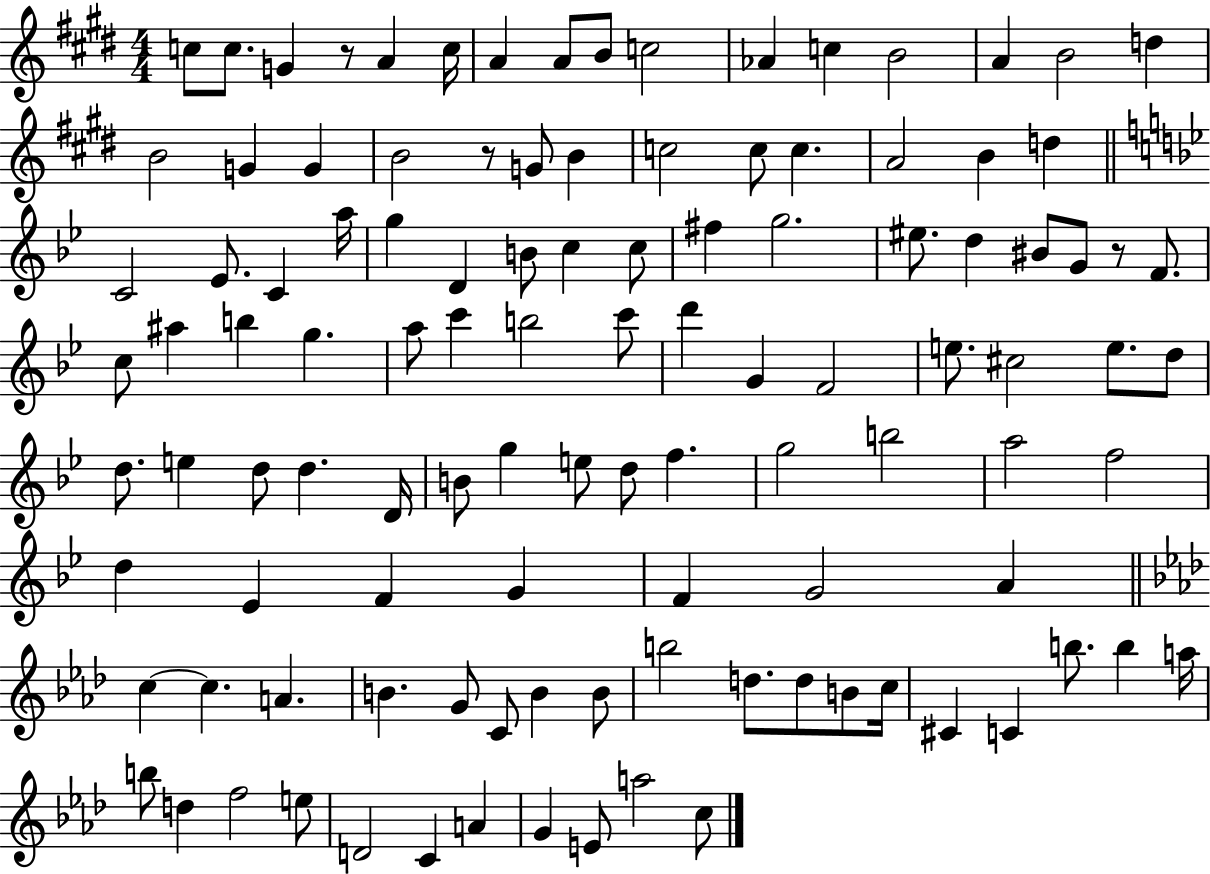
{
  \clef treble
  \numericTimeSignature
  \time 4/4
  \key e \major
  c''8 c''8. g'4 r8 a'4 c''16 | a'4 a'8 b'8 c''2 | aes'4 c''4 b'2 | a'4 b'2 d''4 | \break b'2 g'4 g'4 | b'2 r8 g'8 b'4 | c''2 c''8 c''4. | a'2 b'4 d''4 | \break \bar "||" \break \key g \minor c'2 ees'8. c'4 a''16 | g''4 d'4 b'8 c''4 c''8 | fis''4 g''2. | eis''8. d''4 bis'8 g'8 r8 f'8. | \break c''8 ais''4 b''4 g''4. | a''8 c'''4 b''2 c'''8 | d'''4 g'4 f'2 | e''8. cis''2 e''8. d''8 | \break d''8. e''4 d''8 d''4. d'16 | b'8 g''4 e''8 d''8 f''4. | g''2 b''2 | a''2 f''2 | \break d''4 ees'4 f'4 g'4 | f'4 g'2 a'4 | \bar "||" \break \key aes \major c''4~ c''4. a'4. | b'4. g'8 c'8 b'4 b'8 | b''2 d''8. d''8 b'8 c''16 | cis'4 c'4 b''8. b''4 a''16 | \break b''8 d''4 f''2 e''8 | d'2 c'4 a'4 | g'4 e'8 a''2 c''8 | \bar "|."
}